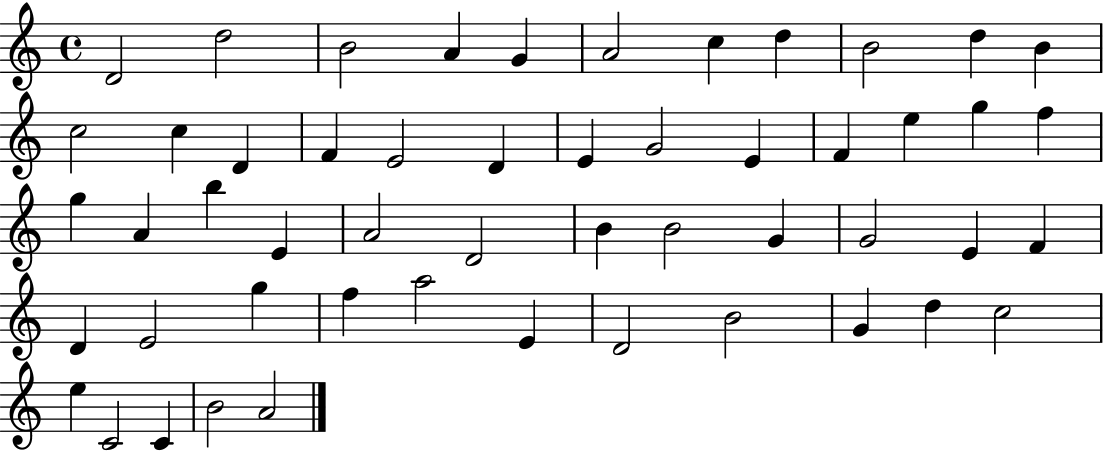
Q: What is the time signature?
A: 4/4